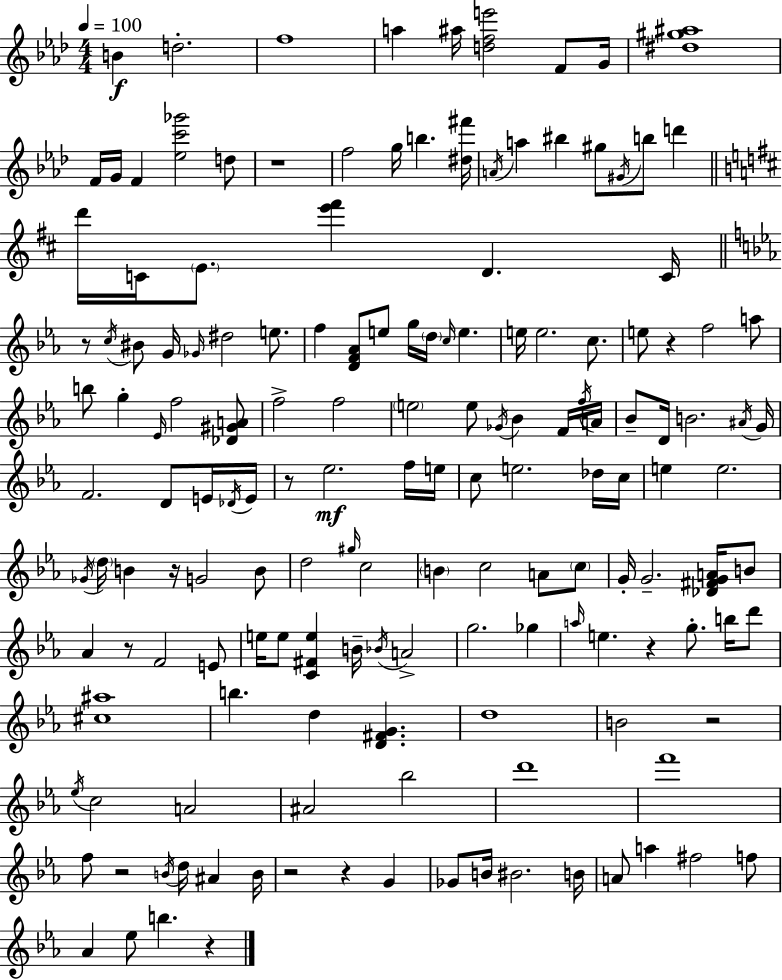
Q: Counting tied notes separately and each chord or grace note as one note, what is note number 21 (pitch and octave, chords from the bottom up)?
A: B#5